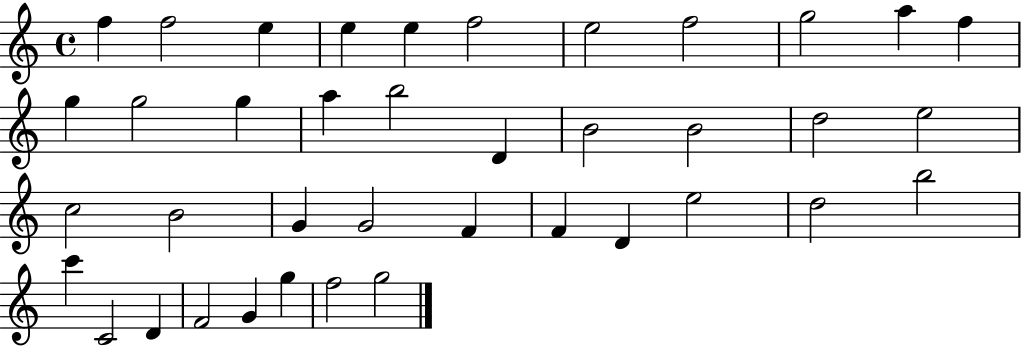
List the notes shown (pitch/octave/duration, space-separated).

F5/q F5/h E5/q E5/q E5/q F5/h E5/h F5/h G5/h A5/q F5/q G5/q G5/h G5/q A5/q B5/h D4/q B4/h B4/h D5/h E5/h C5/h B4/h G4/q G4/h F4/q F4/q D4/q E5/h D5/h B5/h C6/q C4/h D4/q F4/h G4/q G5/q F5/h G5/h